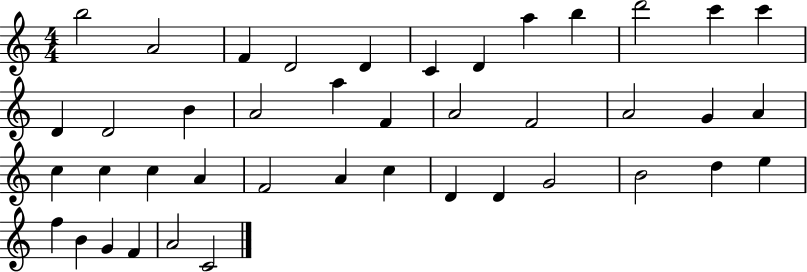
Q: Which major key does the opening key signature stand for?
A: C major